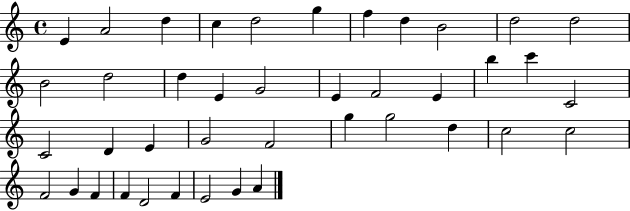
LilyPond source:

{
  \clef treble
  \time 4/4
  \defaultTimeSignature
  \key c \major
  e'4 a'2 d''4 | c''4 d''2 g''4 | f''4 d''4 b'2 | d''2 d''2 | \break b'2 d''2 | d''4 e'4 g'2 | e'4 f'2 e'4 | b''4 c'''4 c'2 | \break c'2 d'4 e'4 | g'2 f'2 | g''4 g''2 d''4 | c''2 c''2 | \break f'2 g'4 f'4 | f'4 d'2 f'4 | e'2 g'4 a'4 | \bar "|."
}